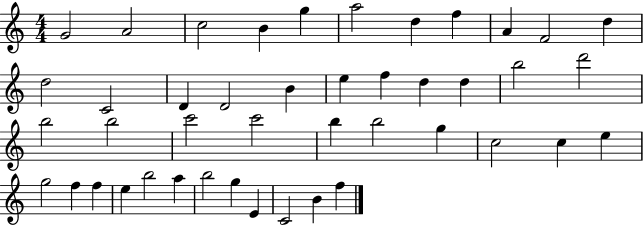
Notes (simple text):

G4/h A4/h C5/h B4/q G5/q A5/h D5/q F5/q A4/q F4/h D5/q D5/h C4/h D4/q D4/h B4/q E5/q F5/q D5/q D5/q B5/h D6/h B5/h B5/h C6/h C6/h B5/q B5/h G5/q C5/h C5/q E5/q G5/h F5/q F5/q E5/q B5/h A5/q B5/h G5/q E4/q C4/h B4/q F5/q